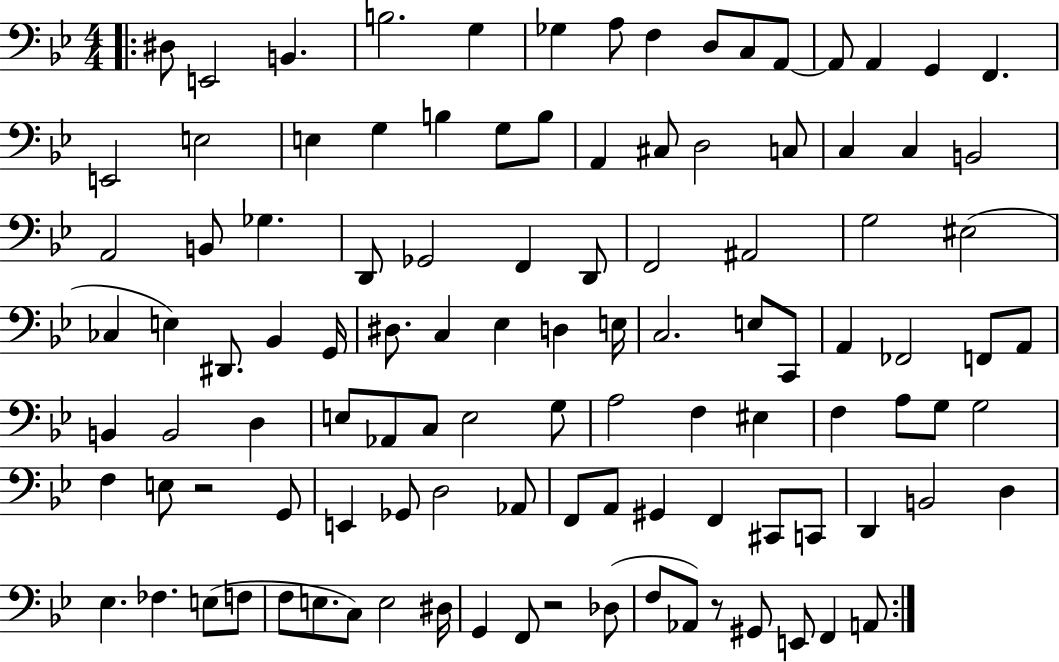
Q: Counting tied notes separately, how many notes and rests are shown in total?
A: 109